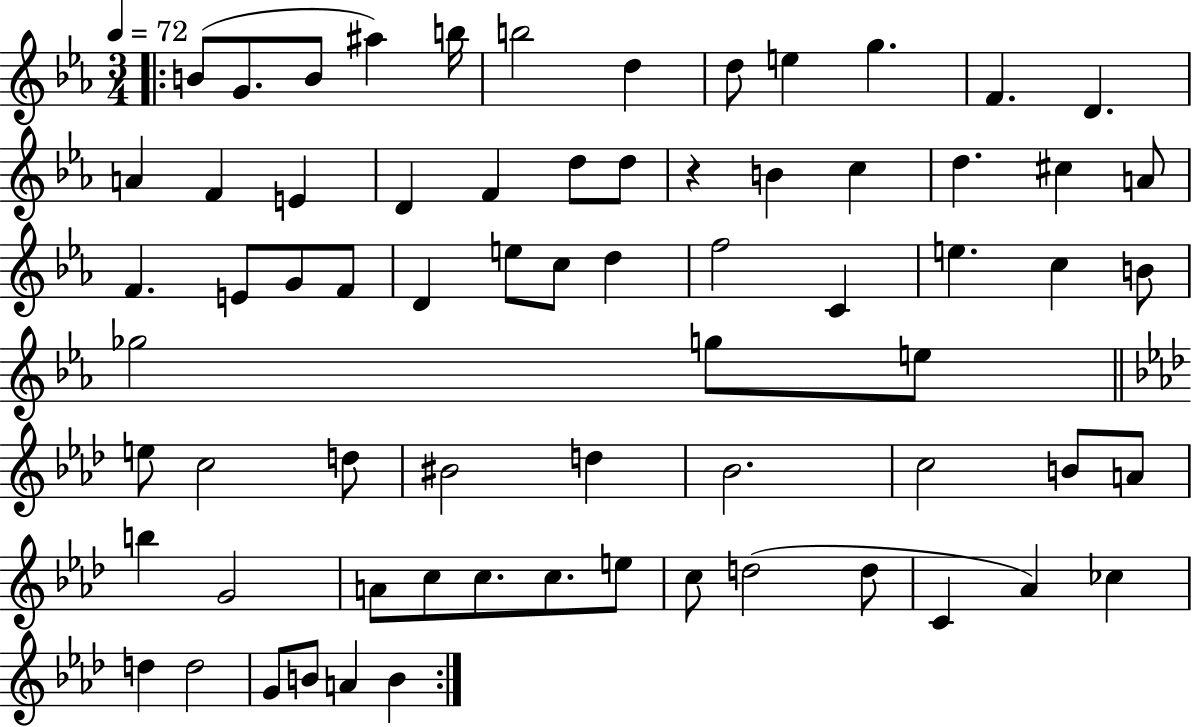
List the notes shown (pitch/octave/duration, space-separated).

B4/e G4/e. B4/e A#5/q B5/s B5/h D5/q D5/e E5/q G5/q. F4/q. D4/q. A4/q F4/q E4/q D4/q F4/q D5/e D5/e R/q B4/q C5/q D5/q. C#5/q A4/e F4/q. E4/e G4/e F4/e D4/q E5/e C5/e D5/q F5/h C4/q E5/q. C5/q B4/e Gb5/h G5/e E5/e E5/e C5/h D5/e B#4/h D5/q Bb4/h. C5/h B4/e A4/e B5/q G4/h A4/e C5/e C5/e. C5/e. E5/e C5/e D5/h D5/e C4/q Ab4/q Cb5/q D5/q D5/h G4/e B4/e A4/q B4/q